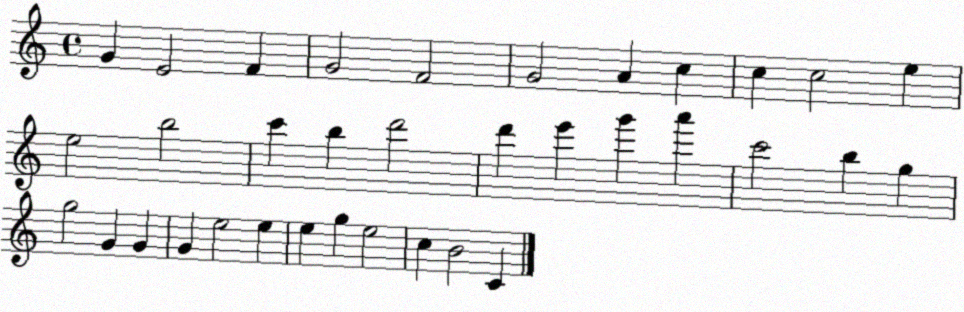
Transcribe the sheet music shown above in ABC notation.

X:1
T:
M:C
L:1/8
K:C
G2 E4 F2 | G4 F4 | G4 A2 c2 | c2 c4 e2 |
e4 b4 | c'2 b2 d'4 | d'2 e'2 g'2 a'2 | c'4 b2 g2 |
g4 G2 G2 | G2 e4 e2 | e2 g2 e4 | c2 B4 C2 |]